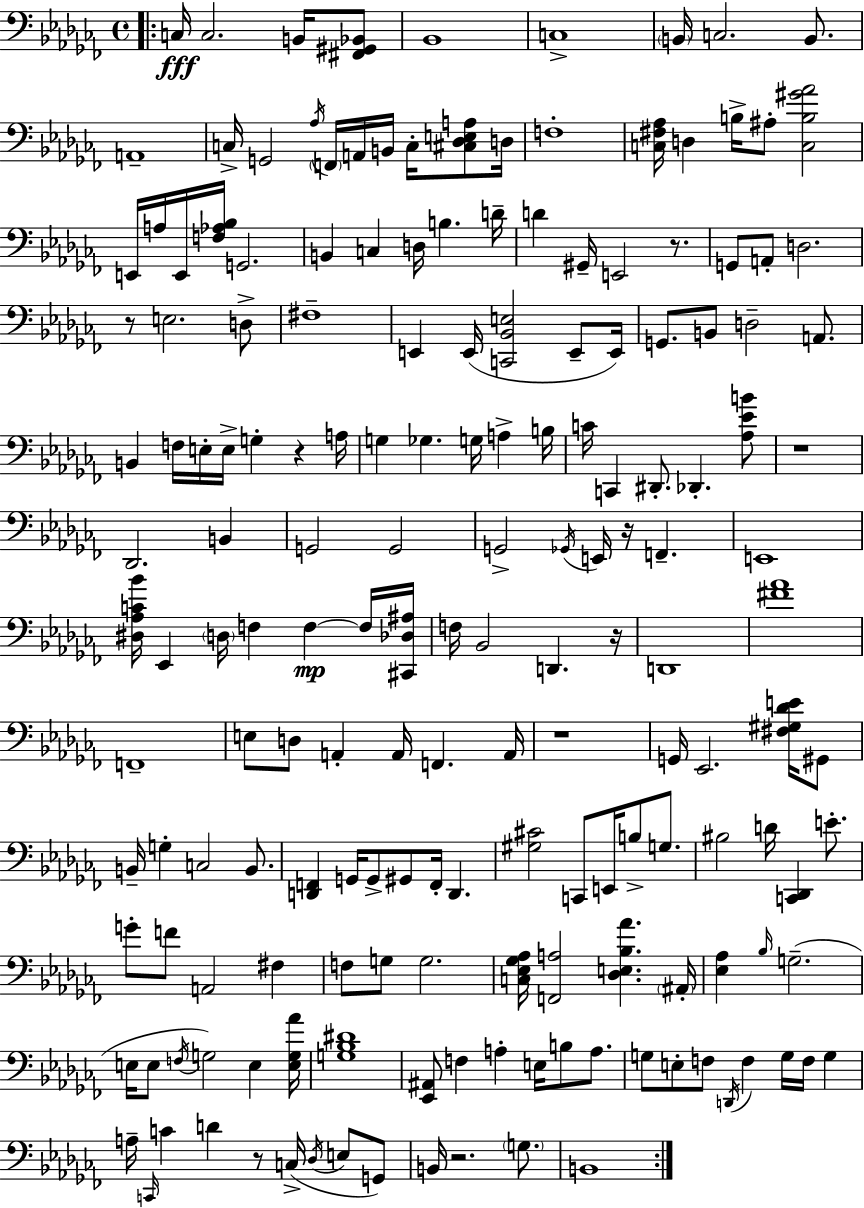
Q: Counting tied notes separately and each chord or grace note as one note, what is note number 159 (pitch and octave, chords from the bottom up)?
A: D4